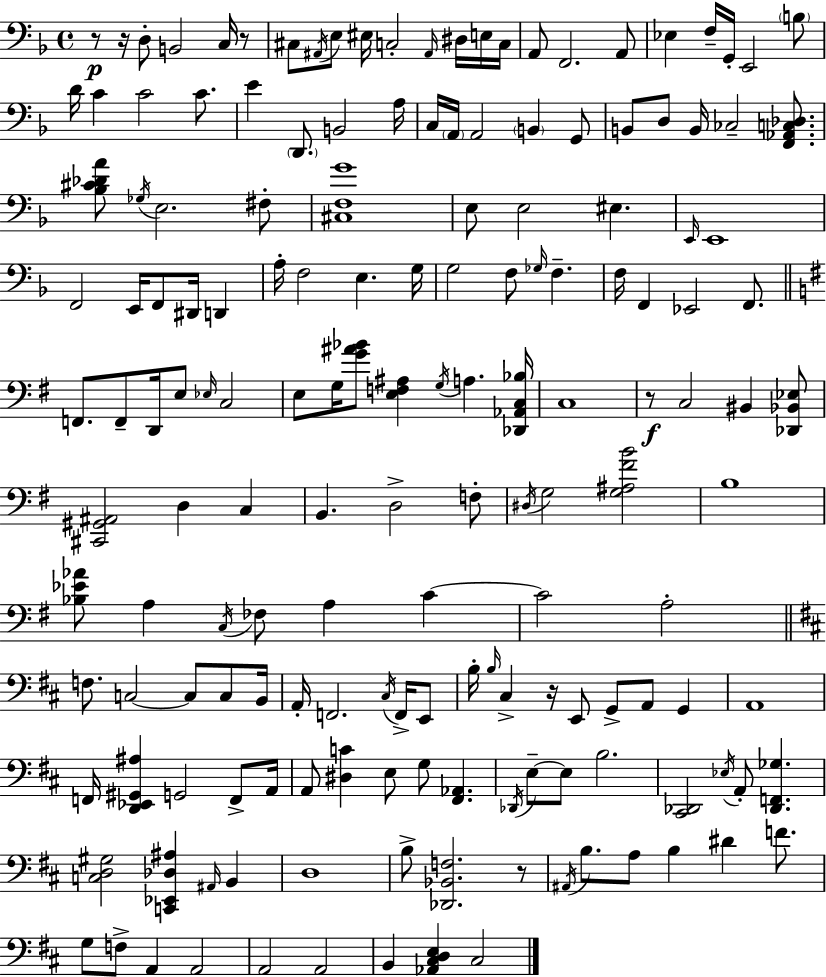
X:1
T:
M:C
L:1/8
K:F clef=bass
!p!z z/2 .D, =B,,4 C,/2 z | ^C, {/^A,,/2} E, ^E,/2 .=C,4 {^A,,/2} ^D,/2 =E,/2 =C,/2 | A,, F,,6 A,, | _E,2 !tenuto!F,/2 .G,,/2 =E,,4 =B, |
D/2 C2 C4 C3/2 | E2 D,,3/2 =B,,4 A,/2 | C,/2 A,,/2 A,,4 =B,,2 G,, | =B,, D, =B,,/2 !tenuto!_C,4 [F,,_A,,=C,_D,]3/2 |
[B,^C_DA] {/_G,/2} E,6 .^F, | [^C,F,G]8 | E, E,4 ^E,3 | {E,,/2} E,,8 |
F,,4 E,,/2 F,, ^D,,/2 =D,,2 | .A,/2 F,4 E,3 G,/2 | G,4 F, {_G,/2} !tenuto!F,3 | F,/2 F,,2 _E,,4 F,,3/2 ||
K:G clef=bass
=F,,3/2 !tenuto!=F,, D,,/2 E, {_E,/2} C,4 | E, G,/2 [G^A_B] [E,=F,^A,]2 {/G,/2} =A,3 [_D,,_A,,C,_B,]/2 | C,8 | !f!z C,4 ^B,,2 [_D,,_B,,_E,] |
[^C,,^G,,^A,,]4 D,2 =C,2 | B,,3 !accent!D,4 .=F, | {/^D,/2} G,4 [G,^A,FB]4 | B,8 |
[_B,_E_A] =A,2 {/C,/2} _F, =A,2 C2- | C4 .A,4 ||
K:Bm clef=bass
=F,3/2 =C,4- =C, =C, B,,/2 | .A,,/2 =F,,6 {/C,/2} !accent!=F,,/2 E,, | .B,/2 {B,/2} !accent!C,2 z/2 E,, !accent!G,, A,, G,,2 | A,,8 |
=F,,/2 [D,,_E,,^G,,^A,]2 =G,,4 !accent!=F,, =A,,/2 | A,, [^D,=C]2 E, G, [F,,_A,,]3 | {/_D,,/2} !tenuto!E,- E, B,6 | [C,,_D,,]4 {/_E,/2} .A,, [_D,,=F,,_G,]3 |
[=C,D,^G,]4 [=C,,_E,,_D,^A,]2 {^A,,/2} B,,2 | D,8 | !accent!B, [_D,,_B,,=F,]6 z | {/^A,,/2} B,3/2 =A, B,2 ^D2 =F3/2 |
G, !accent!=F, A,,2 A,,4 | A,,4 A,,4 | B,,2 [_A,,C,D,E,]2 C,4 |]